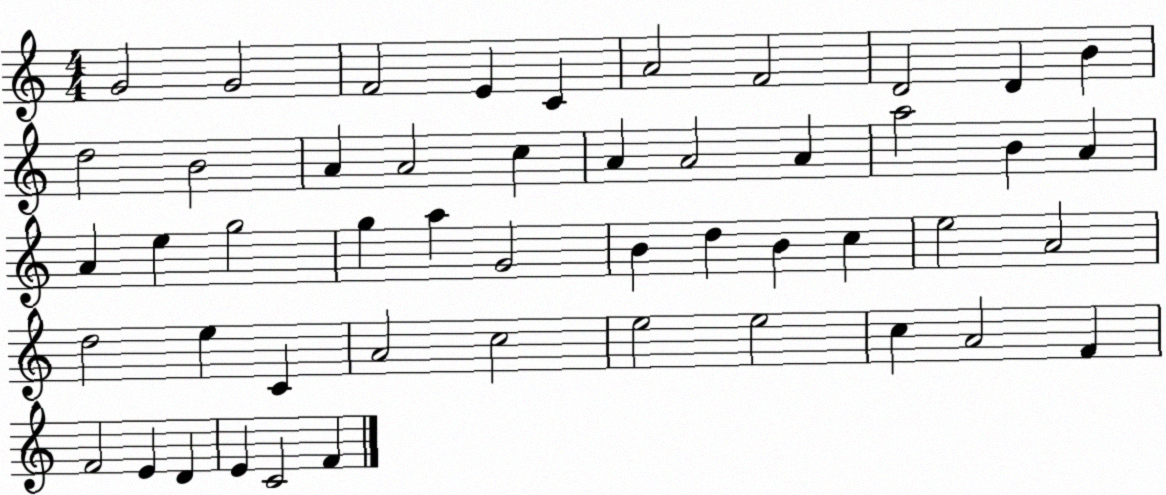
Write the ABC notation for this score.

X:1
T:
M:4/4
L:1/8
K:C
G4 G4 | F4 E2 C2 | A4 F4 | D4 D2 B2 |
d4 B4 | A2 A4 c2 | A2 A4 A2 | a4 B2 A2 |
A2 e2 g4 | g2 a2 G4 | B2 d2 B2 c2 | e4 A4 |
d4 e2 C2 | A4 c4 | e4 e4 | c2 A4 F2 |
F4 E2 D2 | E2 C4 F2 |]